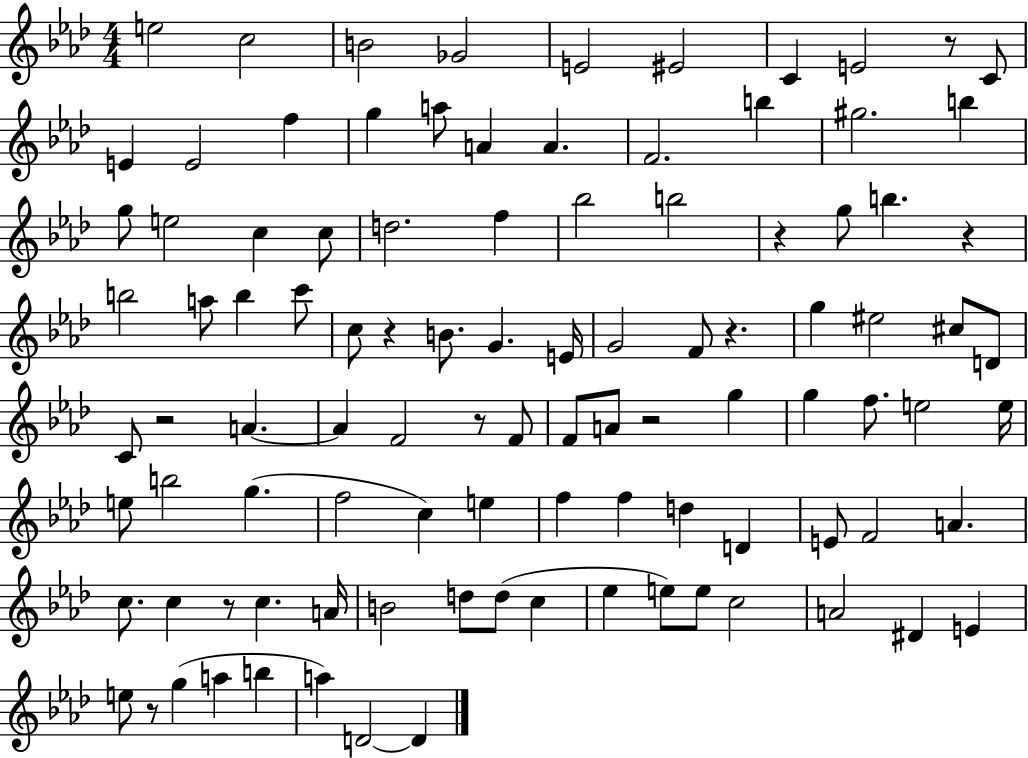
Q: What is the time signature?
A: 4/4